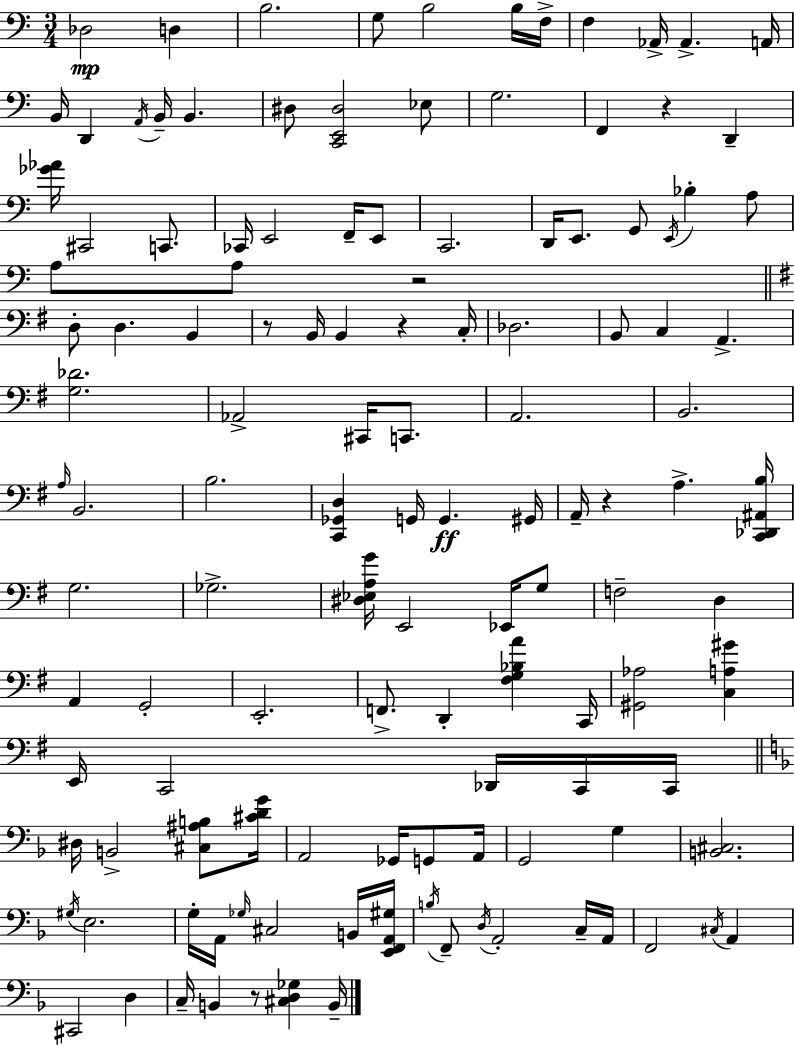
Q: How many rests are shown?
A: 6